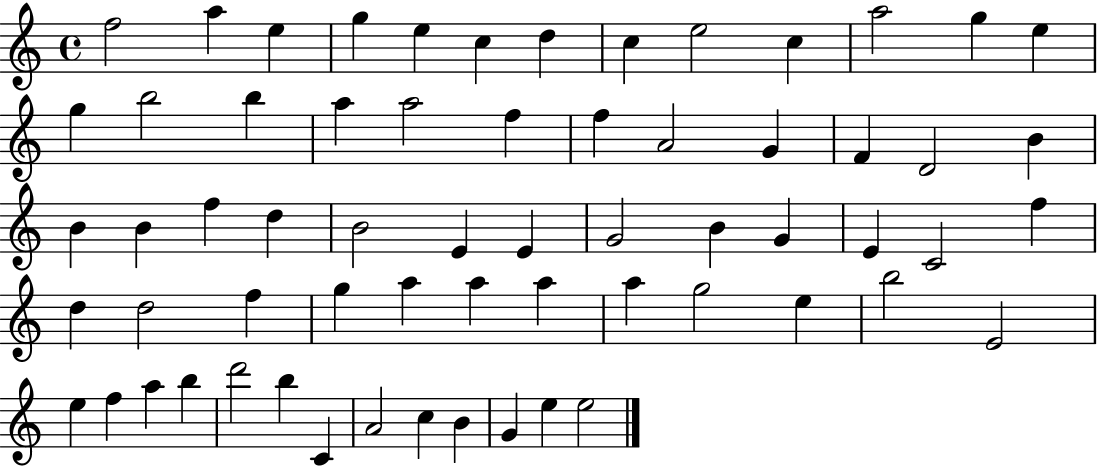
F5/h A5/q E5/q G5/q E5/q C5/q D5/q C5/q E5/h C5/q A5/h G5/q E5/q G5/q B5/h B5/q A5/q A5/h F5/q F5/q A4/h G4/q F4/q D4/h B4/q B4/q B4/q F5/q D5/q B4/h E4/q E4/q G4/h B4/q G4/q E4/q C4/h F5/q D5/q D5/h F5/q G5/q A5/q A5/q A5/q A5/q G5/h E5/q B5/h E4/h E5/q F5/q A5/q B5/q D6/h B5/q C4/q A4/h C5/q B4/q G4/q E5/q E5/h